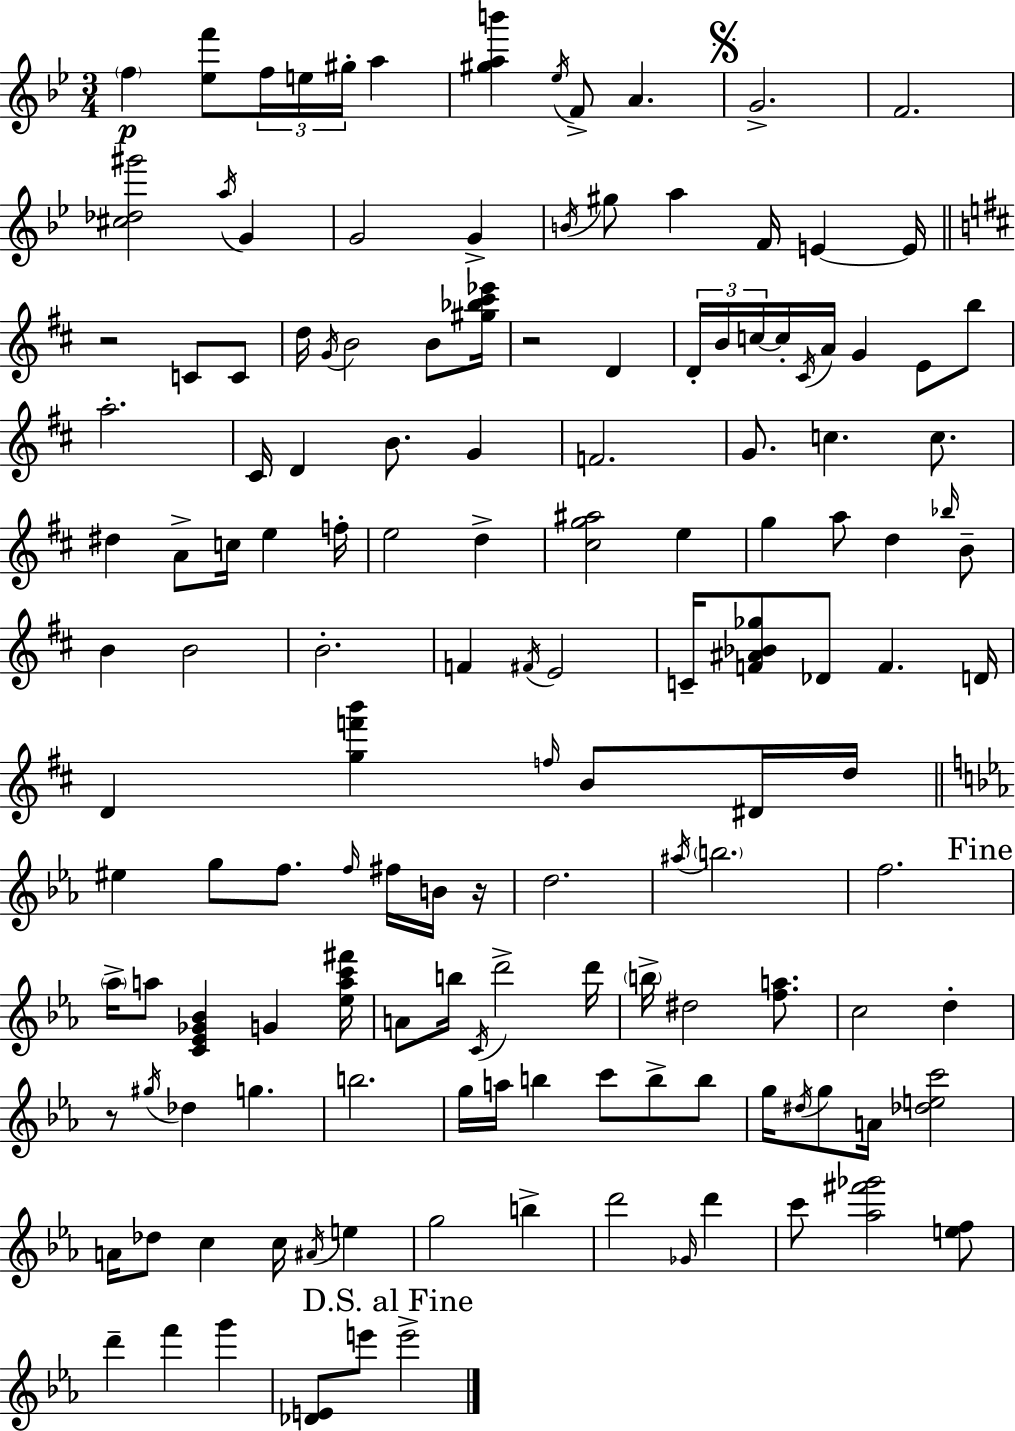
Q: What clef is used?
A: treble